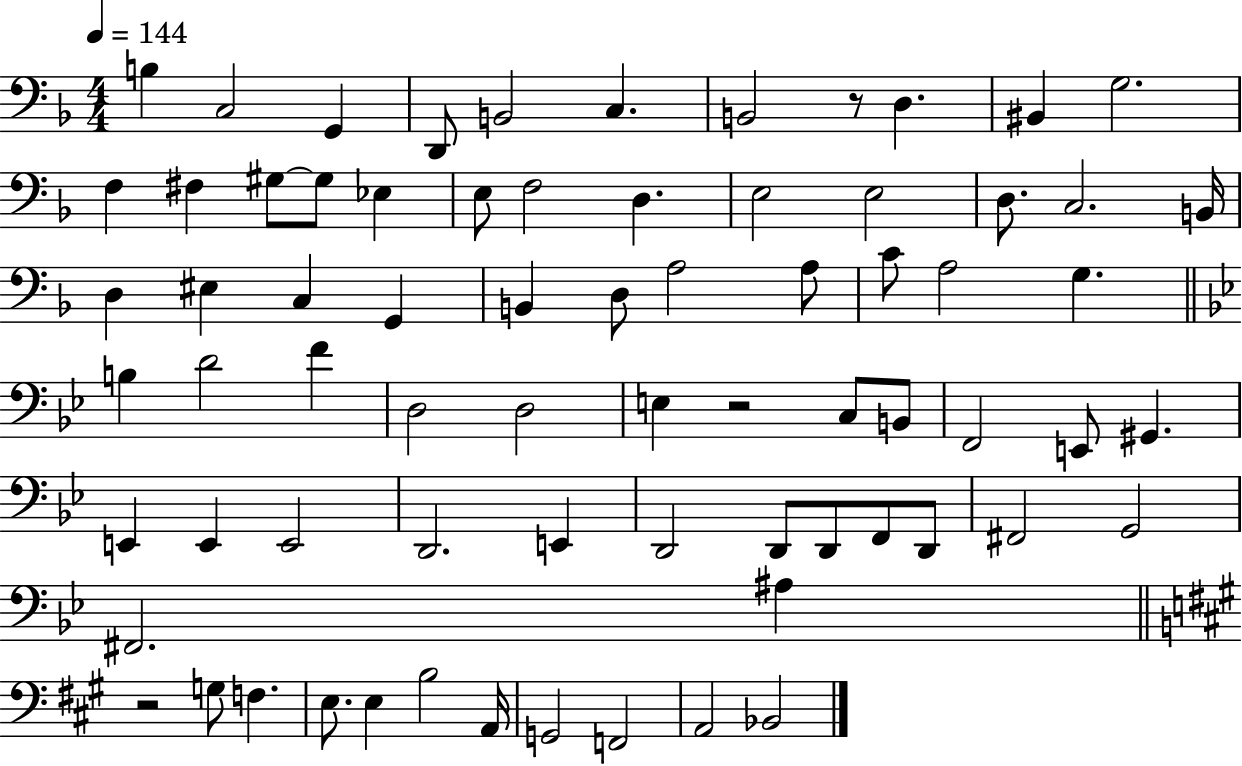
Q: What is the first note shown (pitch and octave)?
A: B3